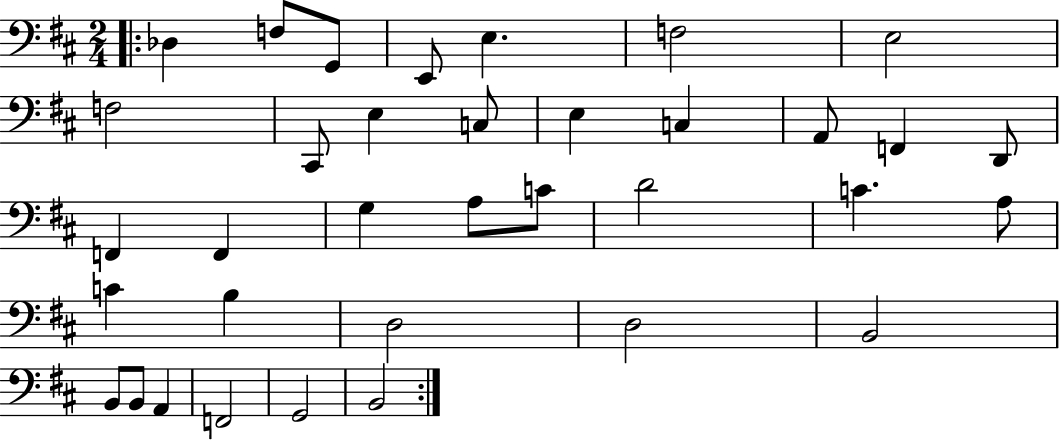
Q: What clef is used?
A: bass